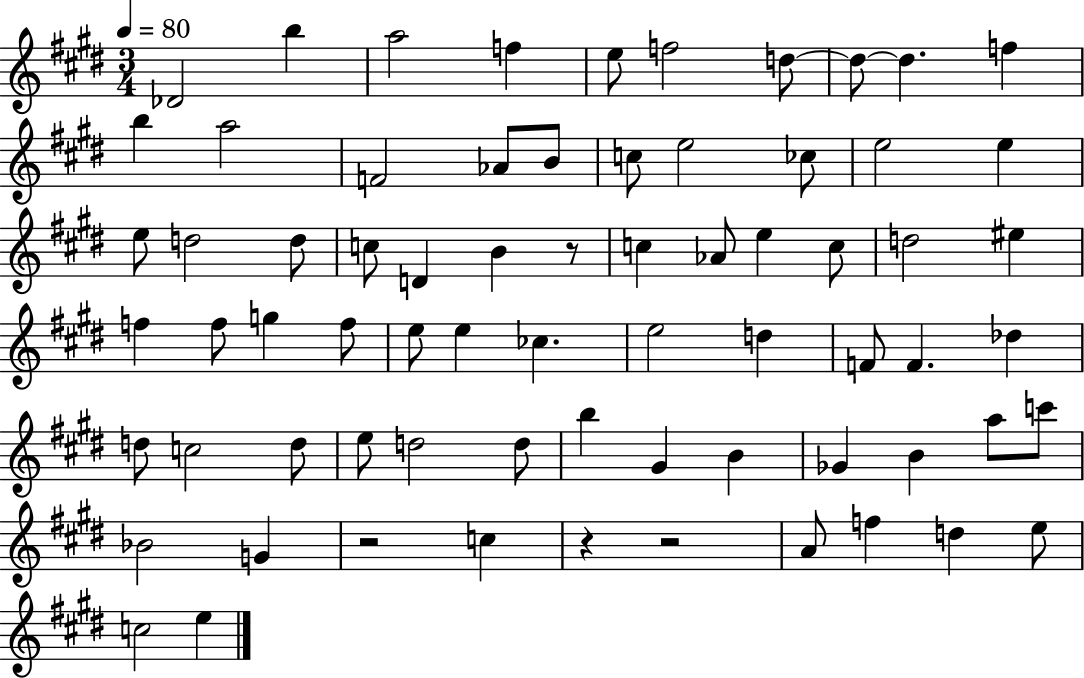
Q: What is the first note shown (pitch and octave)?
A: Db4